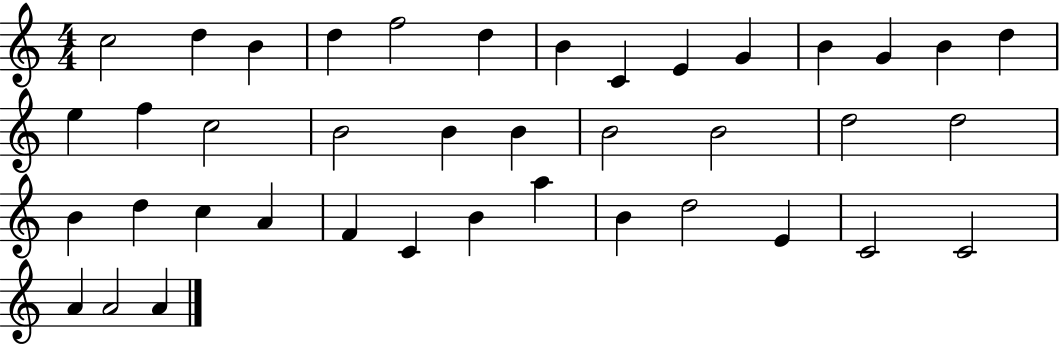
X:1
T:
M:4/4
L:1/8
K:C
c4 d2 B2 | d2 f4 d2 | B2 C2 E2 G2 | B2 G2 B2 d2 |
e2 f2 c4 | B4 B2 B2 | B4 B4 | d4 d4 |
B2 d2 c2 A2 | F2 C2 B2 a2 | B2 d4 E2 | C4 C4 |
A2 A4 A2 |]